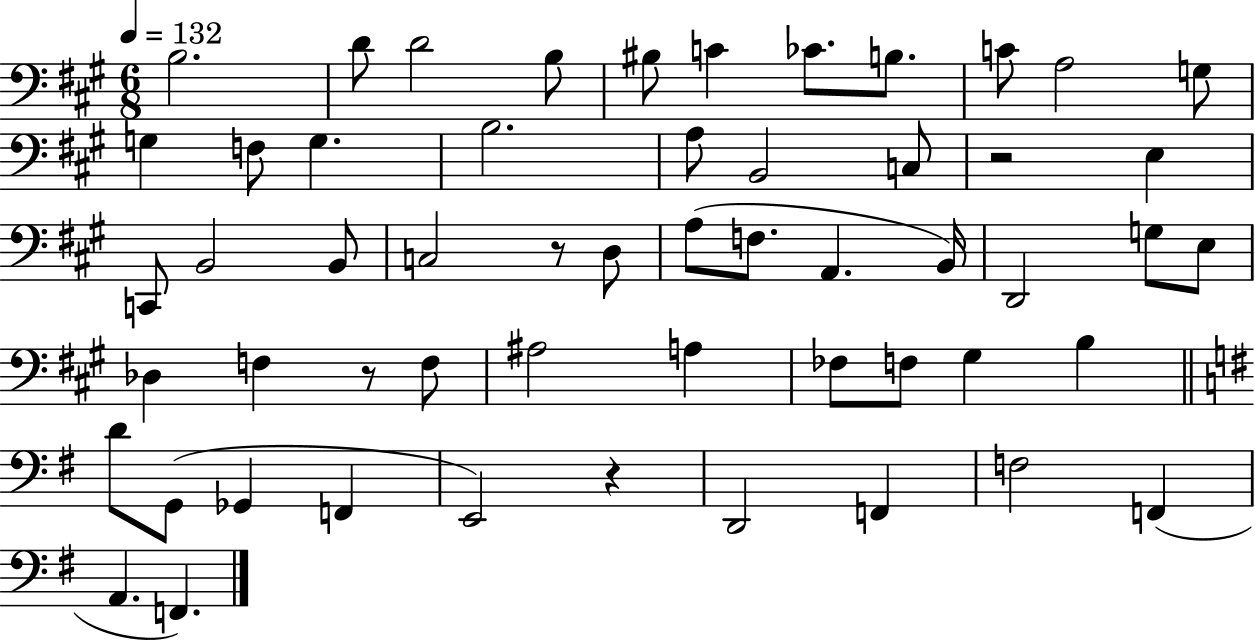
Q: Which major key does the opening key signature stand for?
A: A major